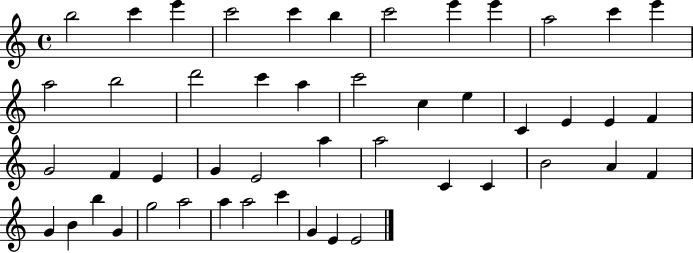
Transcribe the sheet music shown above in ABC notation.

X:1
T:
M:C
L:1/8
K:C
b4 c'2 e'2 | c'4 c'2 b2 | c'4 e'2 e'2 | a4 c'2 e'2 |
a4 b4 | d'4 c'2 a2 | c'4 c2 e2 | C2 E2 E2 F2 |
G4 F2 E2 | G2 E4 a2 | a4 C2 C2 | B4 A2 F2 |
G2 B2 b2 G2 | g4 a4 | a2 a4 c'2 | G2 E2 E4 |]